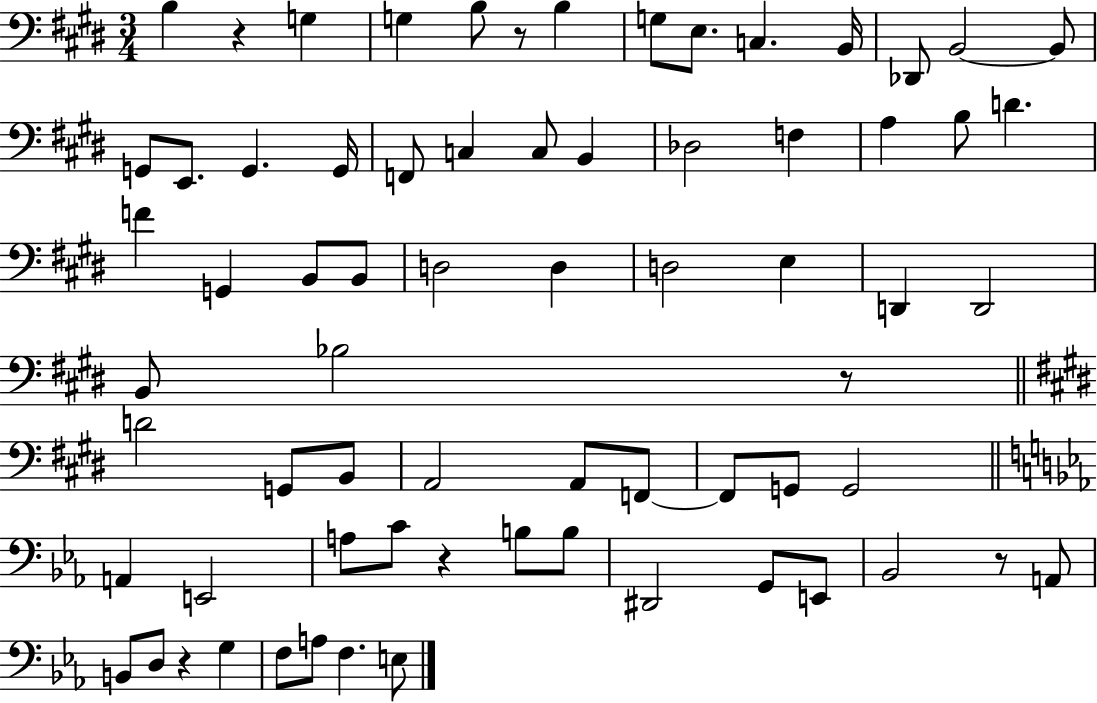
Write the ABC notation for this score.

X:1
T:
M:3/4
L:1/8
K:E clef=bass
B,2 z2 =G,2 | =G,2 B, z B,2 | =G, E,3/2 =C,3 B,,/2 | _D,, B,,4- B,, |
=G,, E,,3/2 =G,,3 =G,,/2 | =F,, =C,2 =C, B,,2 | _D,4 =F,2 | A,2 B, =D3 |
=F2 =G,,2 B,, B,, | =D,4 =D,2 | =D,4 E,2 | =D,,2 =D,,4 |
B,, _B,4 z ||
K:E clef=bass
=D4 =G,, B,, | A,,4 A,, =F,,- | =F,, =G,, =G,,4 ||
K:Eb clef=bass
=A,,2 =E,,4 | =A, C z2 =B, =B, | ^D,,4 G,, =E,, | B,,4 z =A,, |
=B,, D, z2 G,2 | F, =A, F,3 =E, |]